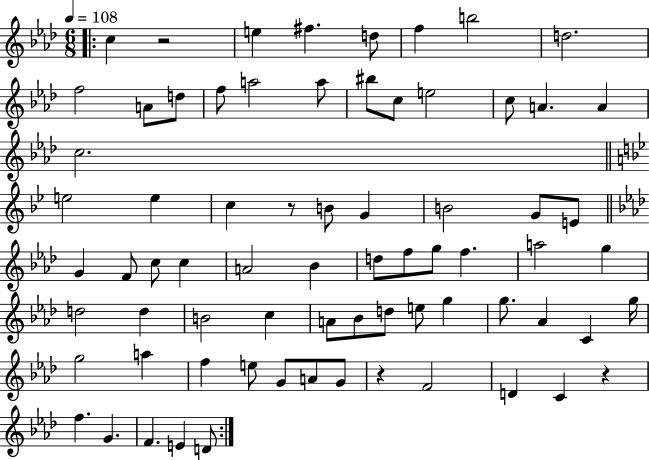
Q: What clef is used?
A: treble